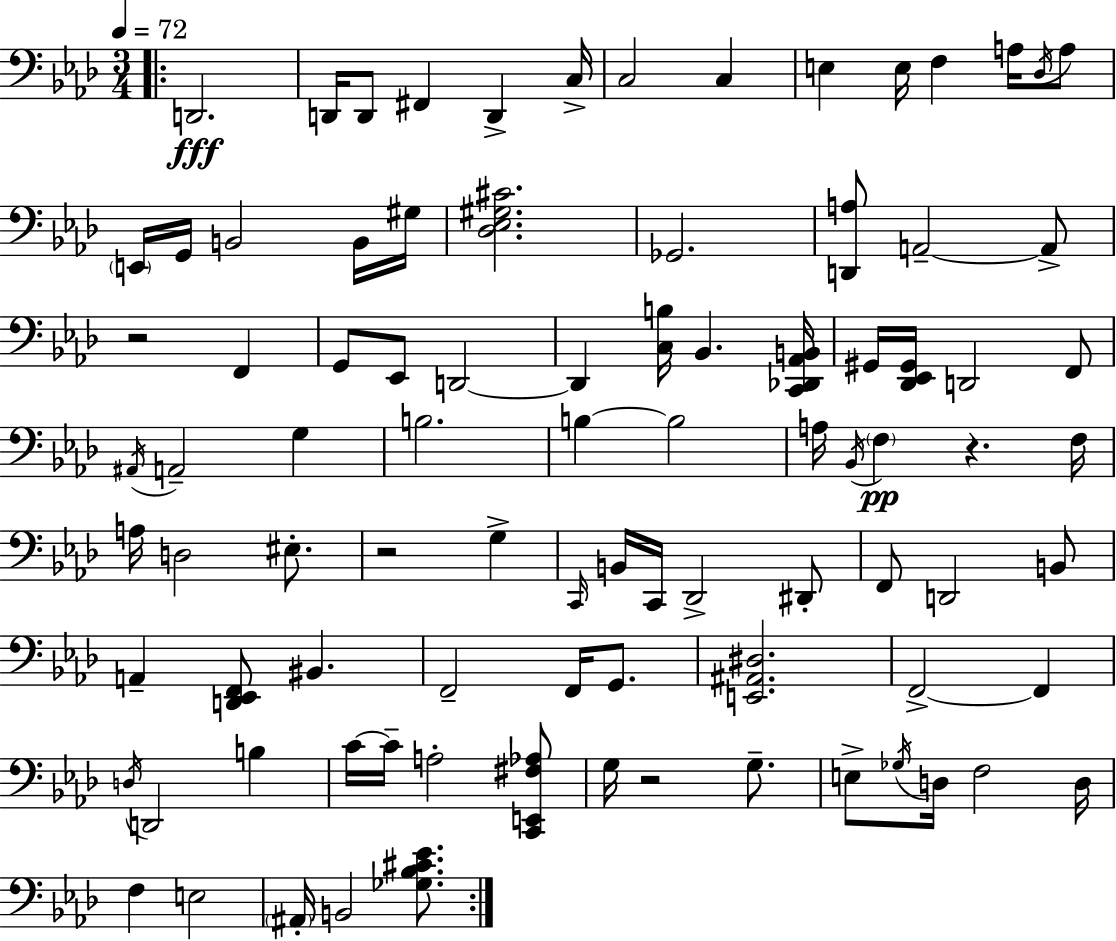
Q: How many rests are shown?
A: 4